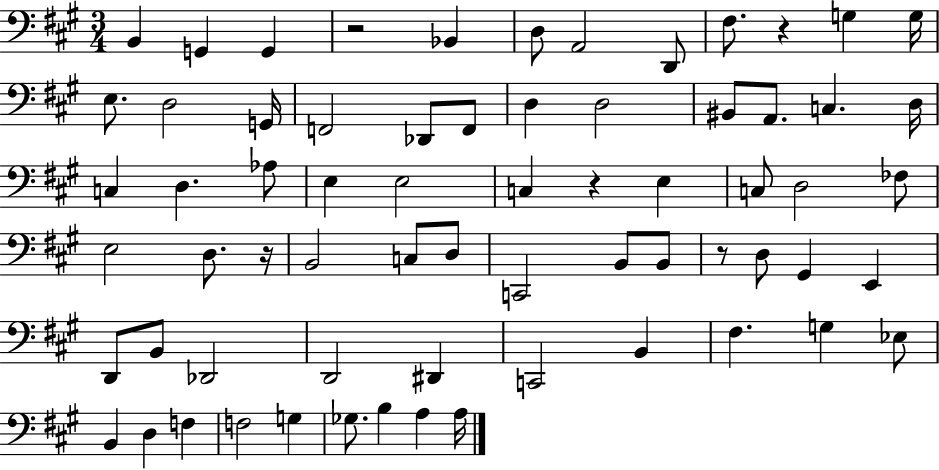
X:1
T:
M:3/4
L:1/8
K:A clef=bass
B,,2 =G,,2 =G,,2 | z4 _B,,2 | D, A,,4 D,, | F,3/2 z2 =G,2 =G,/2 |
E,3/2 D,4 =G,,/2 | =F,,4 _D,, =F,, | D,2 D,4 | ^B,, A,,3/2 =C,3 D,/2 |
=C,2 D,3 _A, | E,2 E,4 | =C,2 z2 E,2 | =C, D,4 _F, |
E,4 D,3/2 z/2 | B,,4 =C, D, | =C,,4 B,, B,, | z D, G,,2 E,,2 |
D,, B,, _D,,4 | D,,4 ^D,,2 | =C,,4 B,,2 | F,3 =G,2 _E, |
B,,2 D,2 =F,2 | =F,4 =G,2 | _G,3/2 B,2 A,2 A,/2 |]